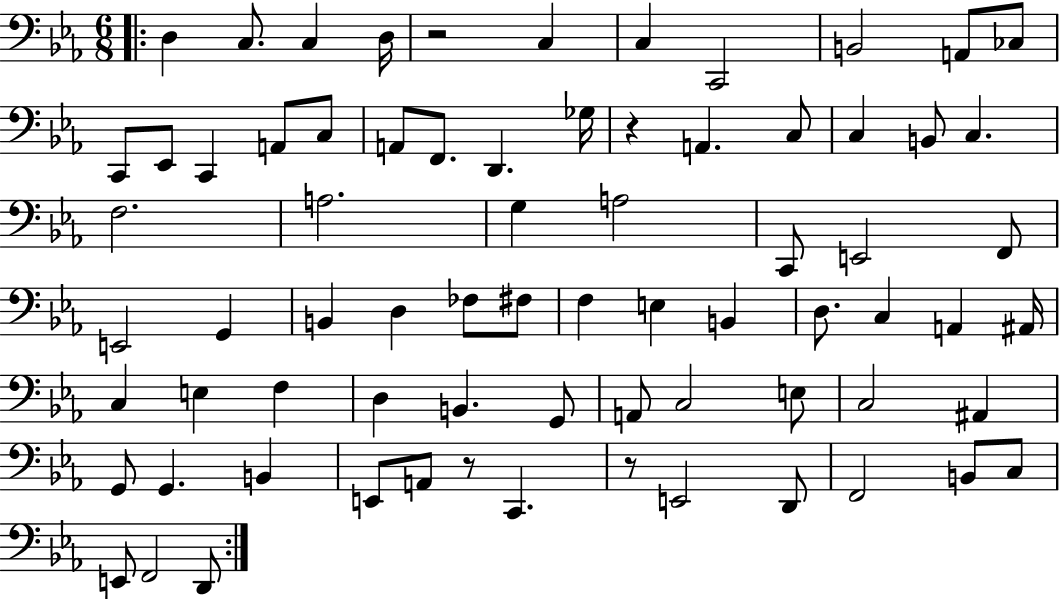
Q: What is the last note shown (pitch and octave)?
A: D2